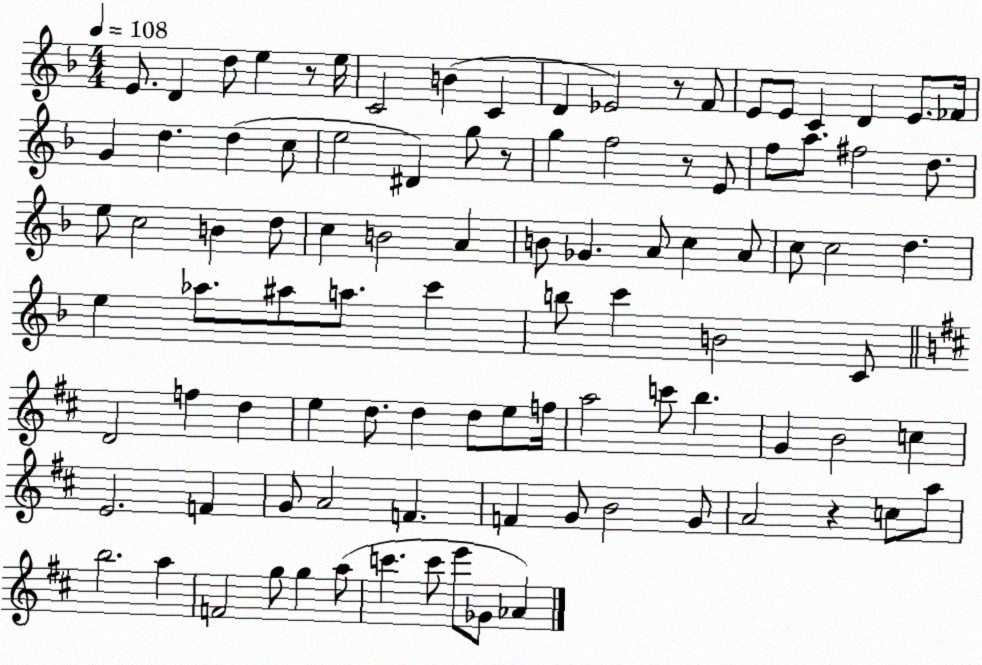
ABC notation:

X:1
T:
M:4/4
L:1/8
Q:1/4=108
K:F
E3/2 D2 d e2 z e/2 | C4 (=B2 C2 | D2 _E4) z F | E E C2 D2 E3/2 _F/2 |
G2 d3 (d2 c | e4 ^D2) g z | g2 f4 z E | f a3/2 ^f4 d3/2 |
e c4 =B2 d | c2 =B4 A2 | =B _G3 A c2 A | c c4 d3 |
e2 _a3/2 ^a =a3/2 c'2 | =b c'2 =B4 C ||
K:D
D4 =f2 d2 | e2 d3/2 d2 d e =f/2 | a4 =c' b3 | G2 B4 =c2 |
E6 =F2 | G A4 =F3 | =F2 G B4 G | A4 z2 =c a |
b6 a2 | =F4 g g2 (a | =c'3 =c' e' _G _A2) |]